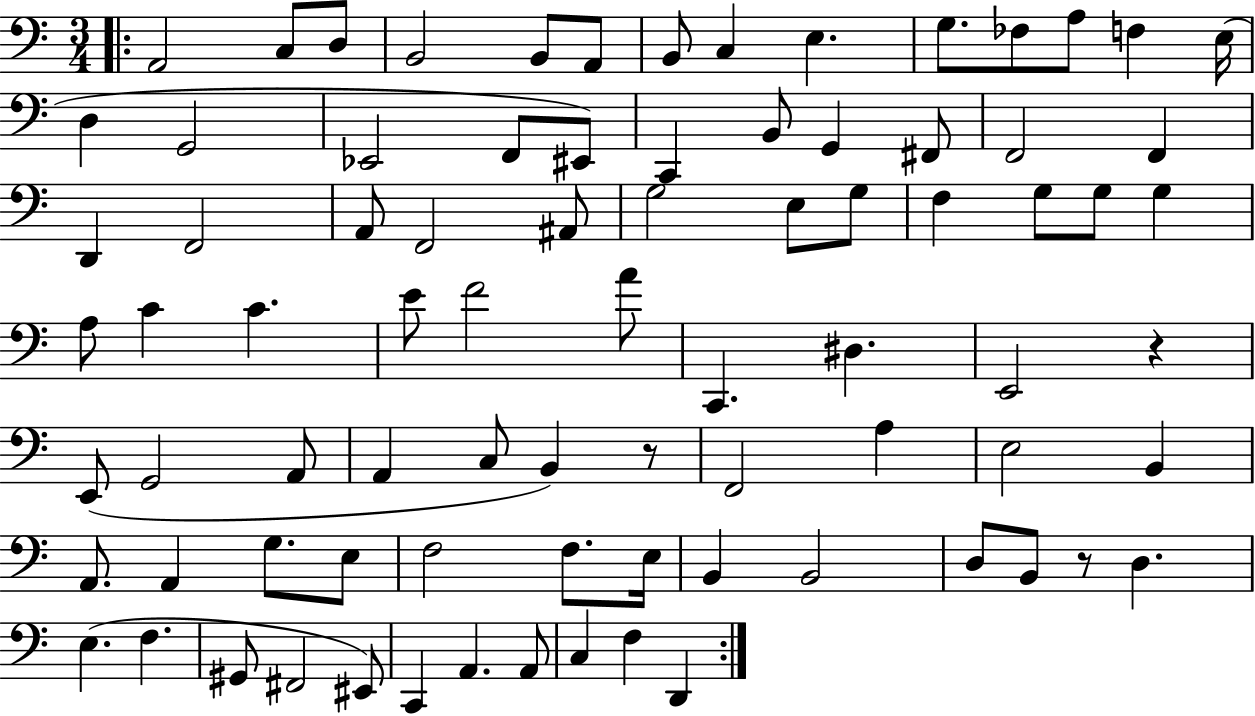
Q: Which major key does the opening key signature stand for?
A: C major